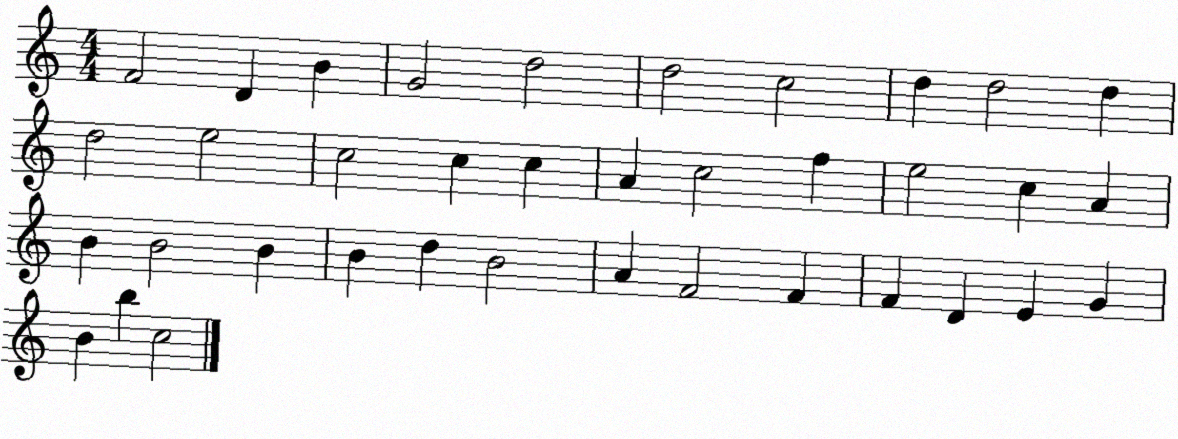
X:1
T:
M:4/4
L:1/8
K:C
F4 D2 B2 | G4 d4 | d4 c4 | d2 d4 d2 |
d4 e4 | c4 c2 c2 | A2 c4 f2 | e4 c2 A2 |
B2 B4 B2 | B2 d2 B4 | A2 F4 F2 | F2 D2 E2 G2 |
B2 b2 c4 |]